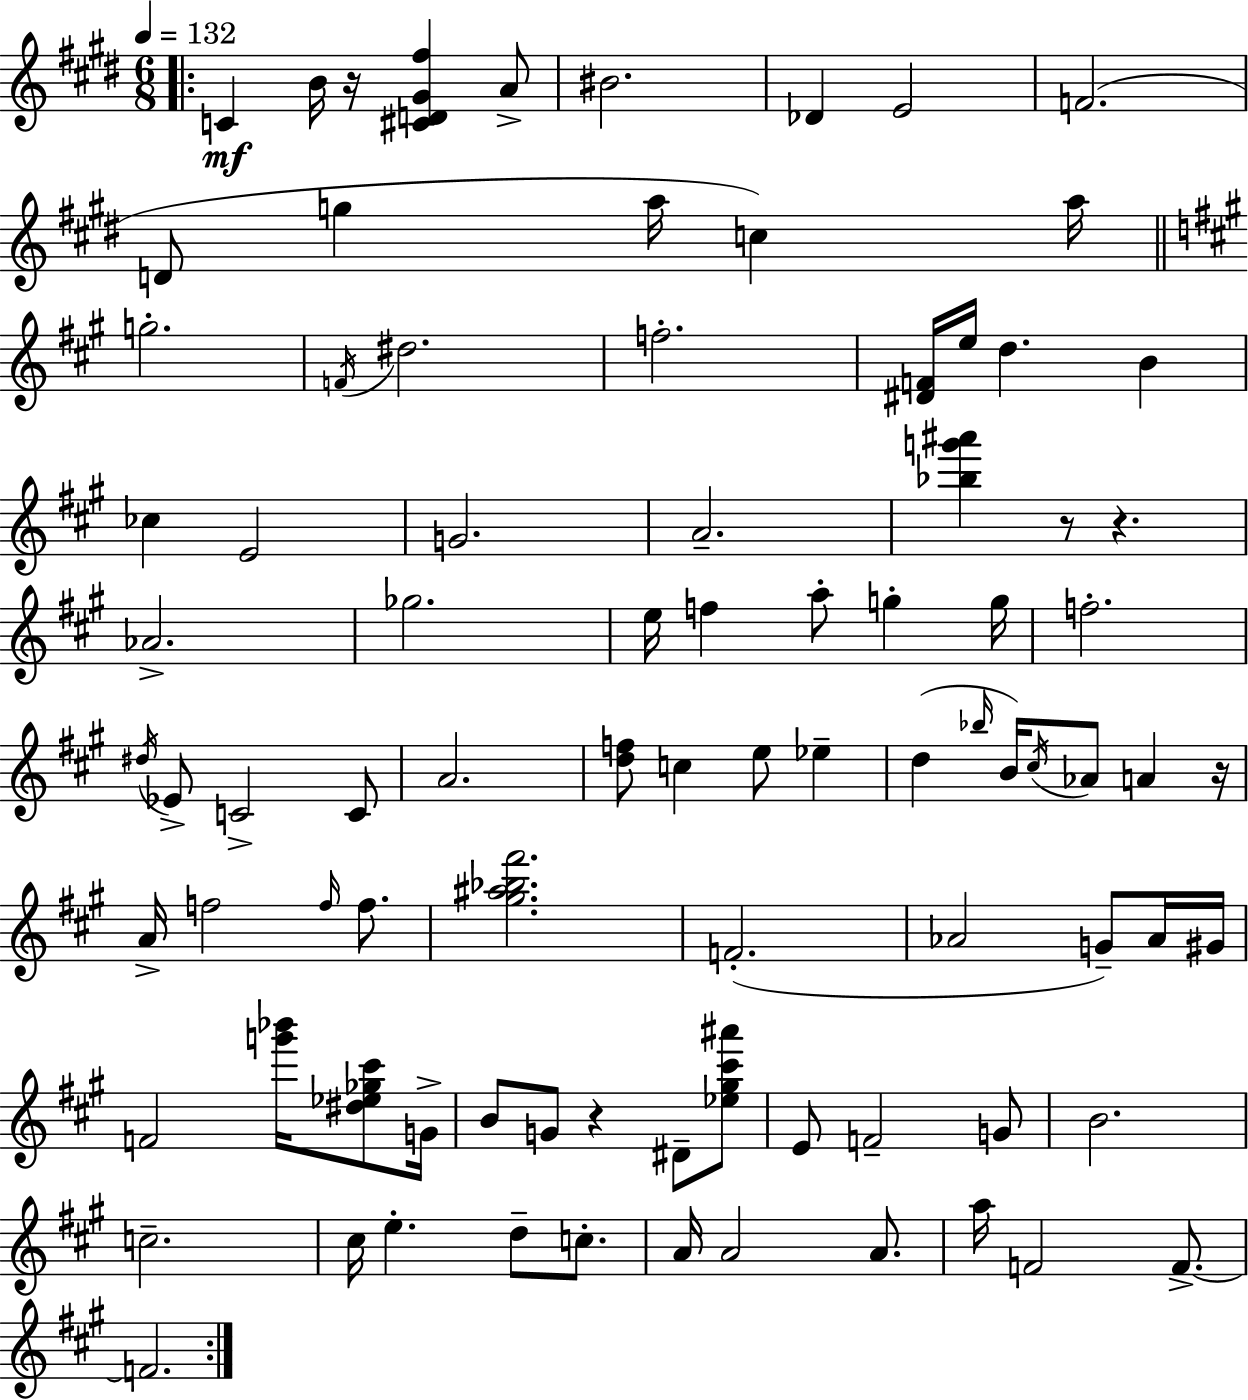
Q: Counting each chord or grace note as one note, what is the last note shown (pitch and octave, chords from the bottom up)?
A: F4